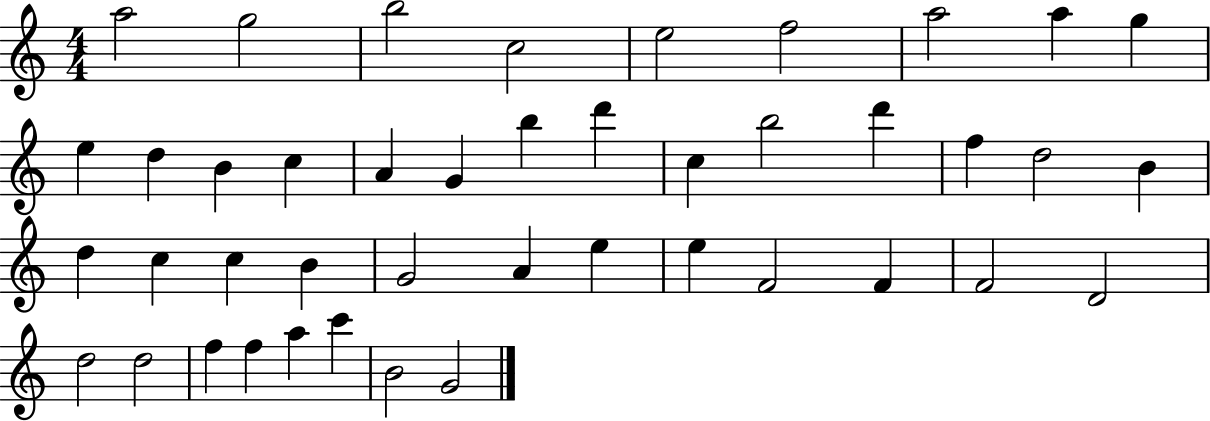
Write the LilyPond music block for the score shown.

{
  \clef treble
  \numericTimeSignature
  \time 4/4
  \key c \major
  a''2 g''2 | b''2 c''2 | e''2 f''2 | a''2 a''4 g''4 | \break e''4 d''4 b'4 c''4 | a'4 g'4 b''4 d'''4 | c''4 b''2 d'''4 | f''4 d''2 b'4 | \break d''4 c''4 c''4 b'4 | g'2 a'4 e''4 | e''4 f'2 f'4 | f'2 d'2 | \break d''2 d''2 | f''4 f''4 a''4 c'''4 | b'2 g'2 | \bar "|."
}